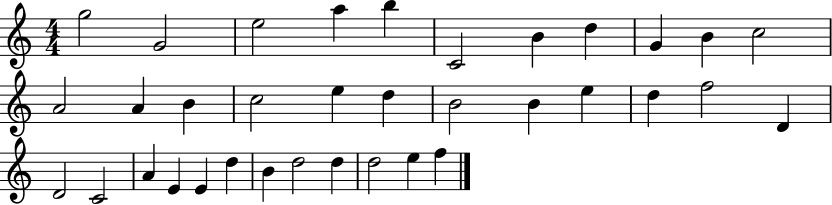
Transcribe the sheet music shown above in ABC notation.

X:1
T:
M:4/4
L:1/8
K:C
g4 G4 | e4 a2 b2 | C4 B2 d2 | G2 B2 c4 |
A4 A2 B2 | c4 e2 d2 | B4 B2 e2 | d2 f4 D2 |
D4 C4 | A2 E2 E2 d2 | B2 d4 d2 | d4 e2 f2 |]